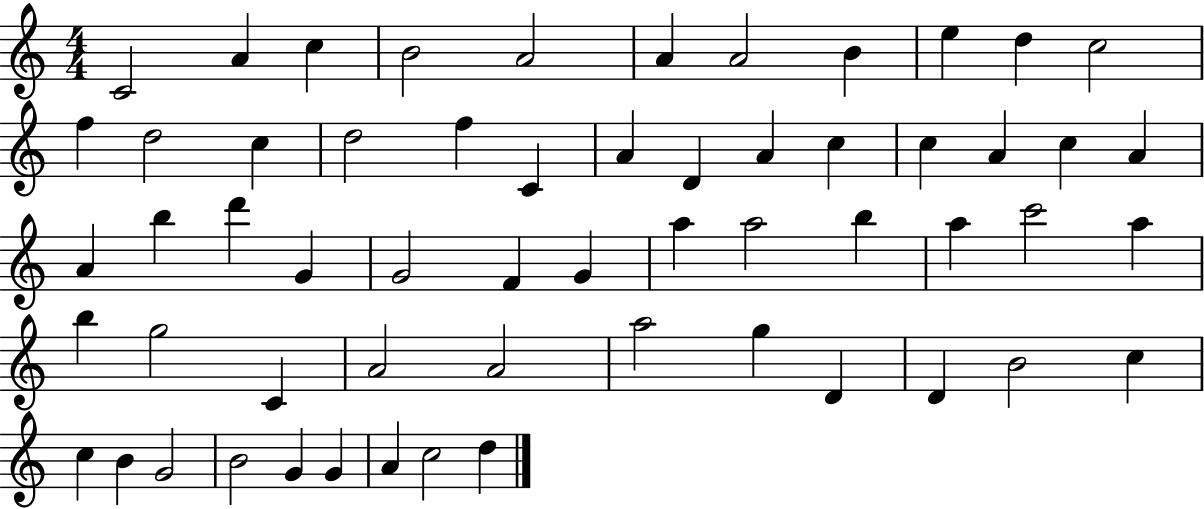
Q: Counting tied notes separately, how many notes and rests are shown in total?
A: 58